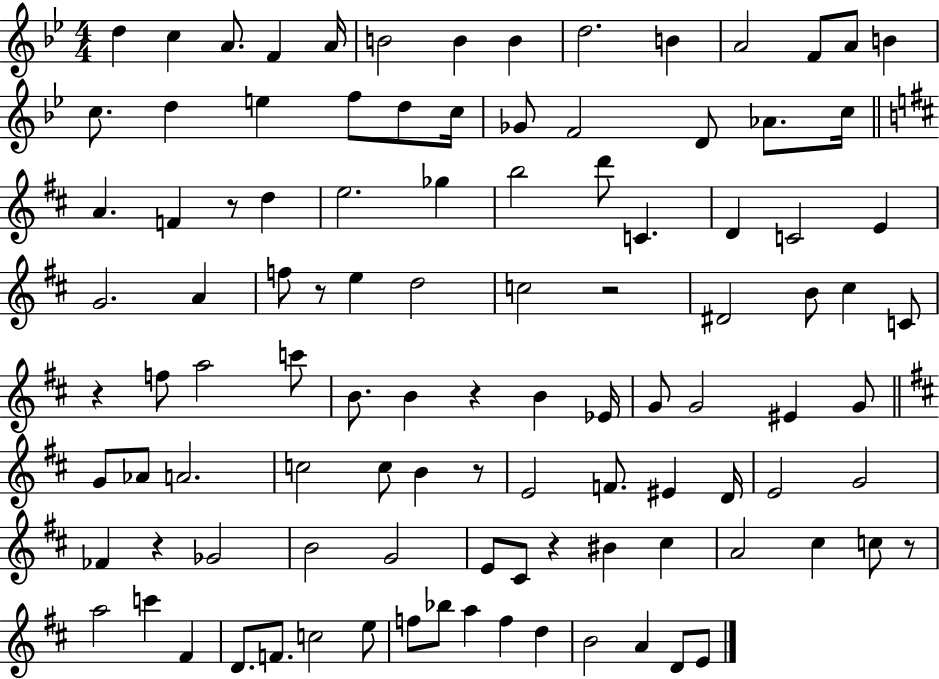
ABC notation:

X:1
T:
M:4/4
L:1/8
K:Bb
d2 c2 A3/2 F2 A/2 | =B4 =B2 =B2 | d6 =B2 | A4 F A =B2 |
c3/2 d2 =e2 f d c/2 | _G F4 D _A3/2 c/2 ||
K:D
A3 =F2 z d2 | e6 _g2 | b4 d' =C3 | D2 =C4 E2 |
G6 A2 | =f z e2 d4 | =c4 z4 | ^D4 B c2 =C |
z2 =f a4 =c' | B3/2 B2 z2 B2 _E/2 | G G4 ^E2 G ||
K:Bm
G _A =A6 | =c4 =c B2 z | E4 =F3/2 ^E2 D/2 | E4 G4 |
_F2 z2 _G4 | B4 G4 | E C z2 ^B2 c2 | A4 c2 =c z |
a4 =c'2 F2 | D3/2 =F3/2 =c4 e | =f _b a2 =f2 d2 | B4 A2 D E |]